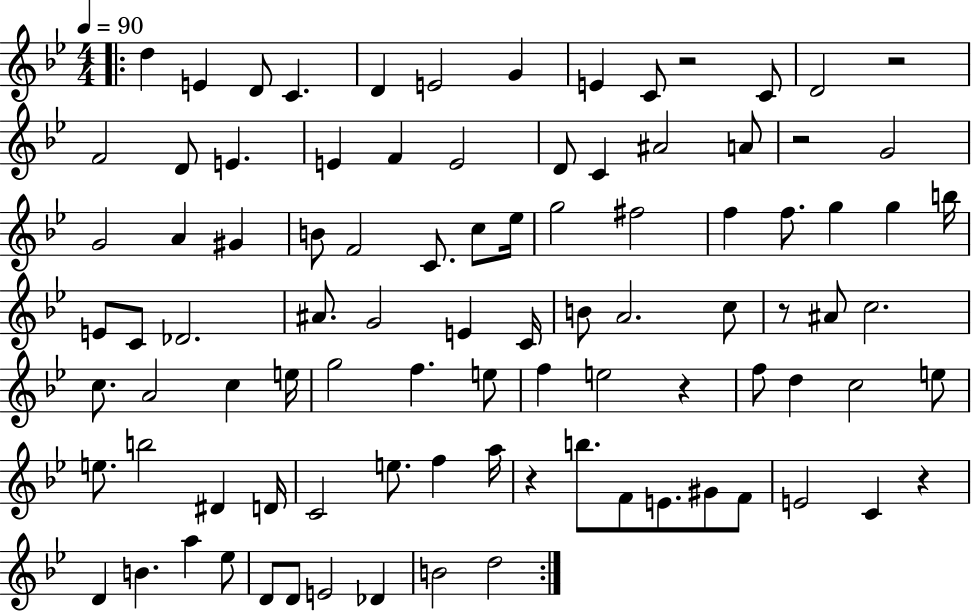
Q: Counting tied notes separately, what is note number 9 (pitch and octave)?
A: C4